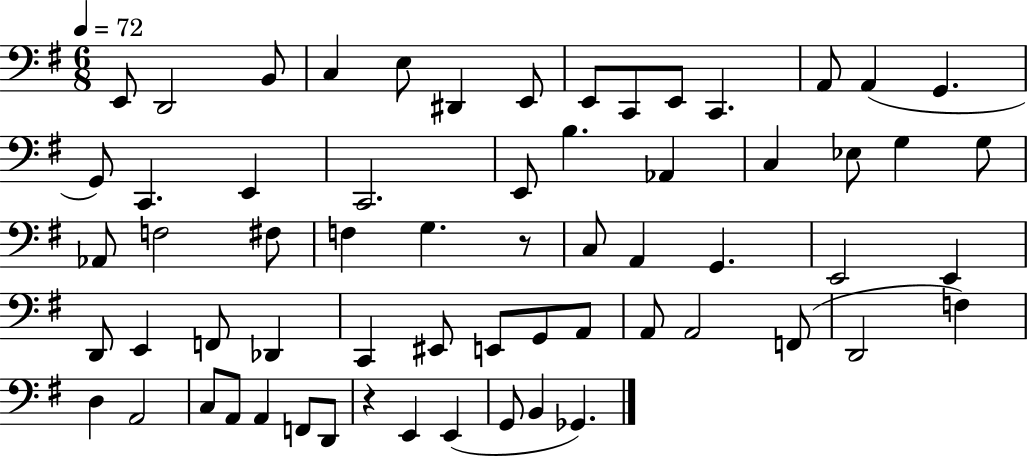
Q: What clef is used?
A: bass